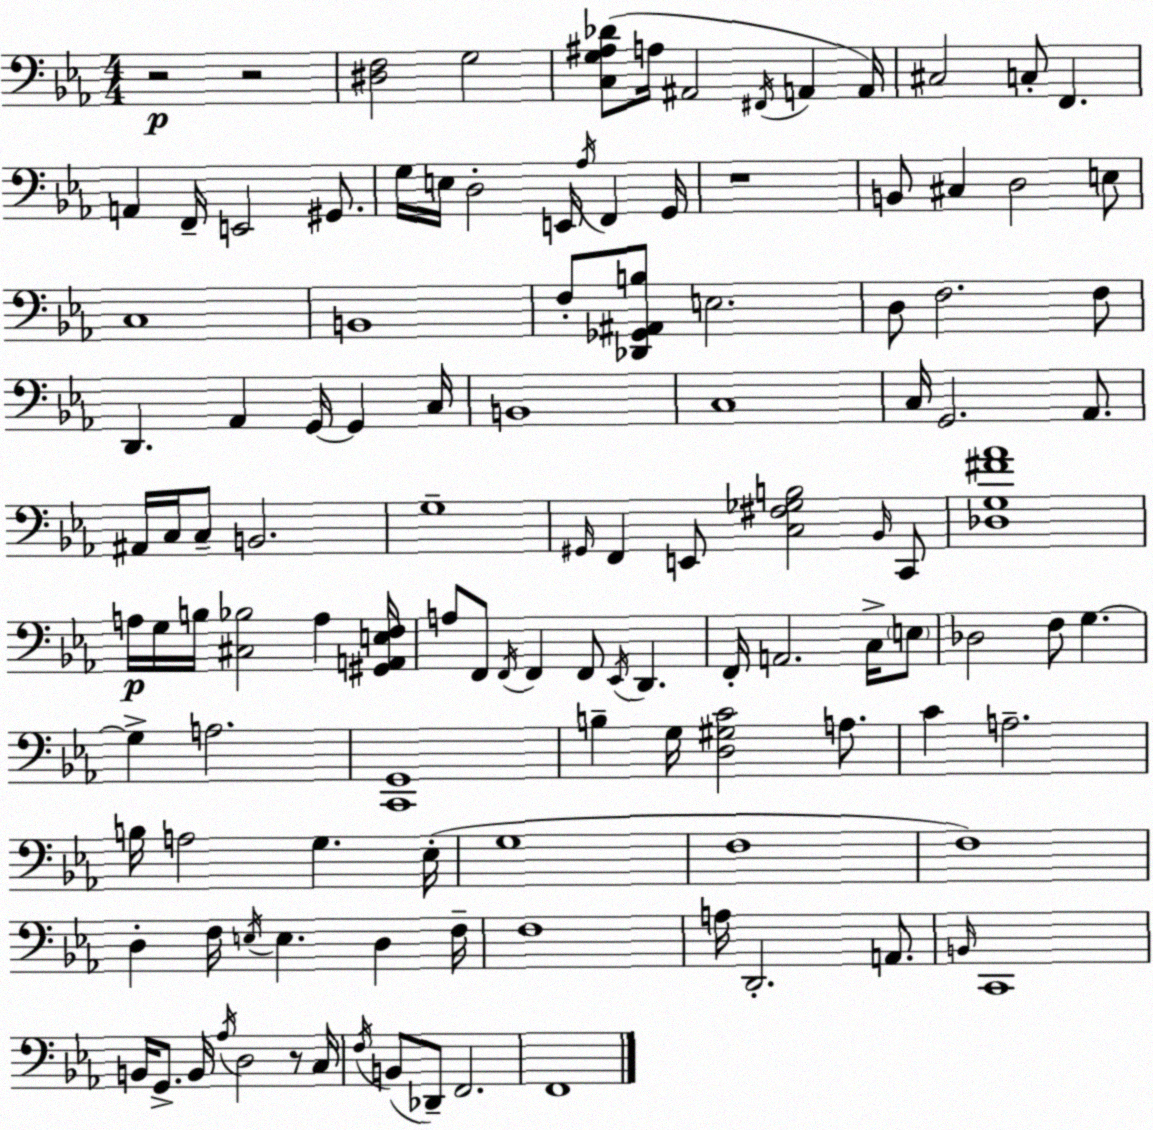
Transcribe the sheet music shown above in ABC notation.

X:1
T:
M:4/4
L:1/8
K:Cm clef=bass
!p!z4 z4 | [^D,F,]4 G,4 | ([C,G,^A,_D] =A,/2 ^A,,4 {/^F,,/2} =A,,2 =A,,/2) | ^C,4 .=C, F,,3 |
=A,,2 !tenuto!F,,/2 =E,,4 ^G,,3/2 | G,/2 =E,/2 .D,4 =E,,/2 {/A,/2} F,,2 G,,/2 | z8 | =B,, ^C,2 D,4 =E, |
C,8 | =B,,8 | .F, [_D,,_G,,^A,,=B,] =E,6 | D, F,6 F, |
D,,3 A,,2 G,,/2- G,,2 C,/2 | =B,,8 | C,8 | C,/2 G,,6 A,,3/2 |
^A,,/2 C,/2 !tenuto!C, =B,,6 | !tenuto!G,8 | {^G,,/2} F,,2 =E,, [C,^F,_G,=B,]4 {_B,,/2} C,, | [_D,G,^FA]8 |
!p!=A,/2 G,/2 =B,/2 [^C,_B,]4 =A,2 [^G,,=A,,=E,F,]/2 | =A, F,, {/F,,/2} F,,2 F,, {/E,,/2} D,,3 | .F,,/2 =A,,6 !accent!C,/2 =E, | _D,4 F, G,3- |
!accent!G,2 =A,6 | [C,,G,,]8 | !tenuto!=B,2 G,/2 [D,^G,C]4 =A,3/2 | C2 !tenuto!=A,6 |
=B,/2 =A,4 G,3 (.E,/2 | G,8 | F,8 | F,8) |
.D,2 F,/2 {/=E,/2} =E,3 D,2 !tenuto!F,/2 | F,8 | =A,/2 .D,,6 =A,,3/2 | {=B,,/2} C,,8 |
=B,,/2 !accent!G,,3/2 =B,,/2 {/A,/2} D,4 z C,/2 | {/F,/2} (=B,, !tenuto!_D,,) F,,6 | F,,8 |]